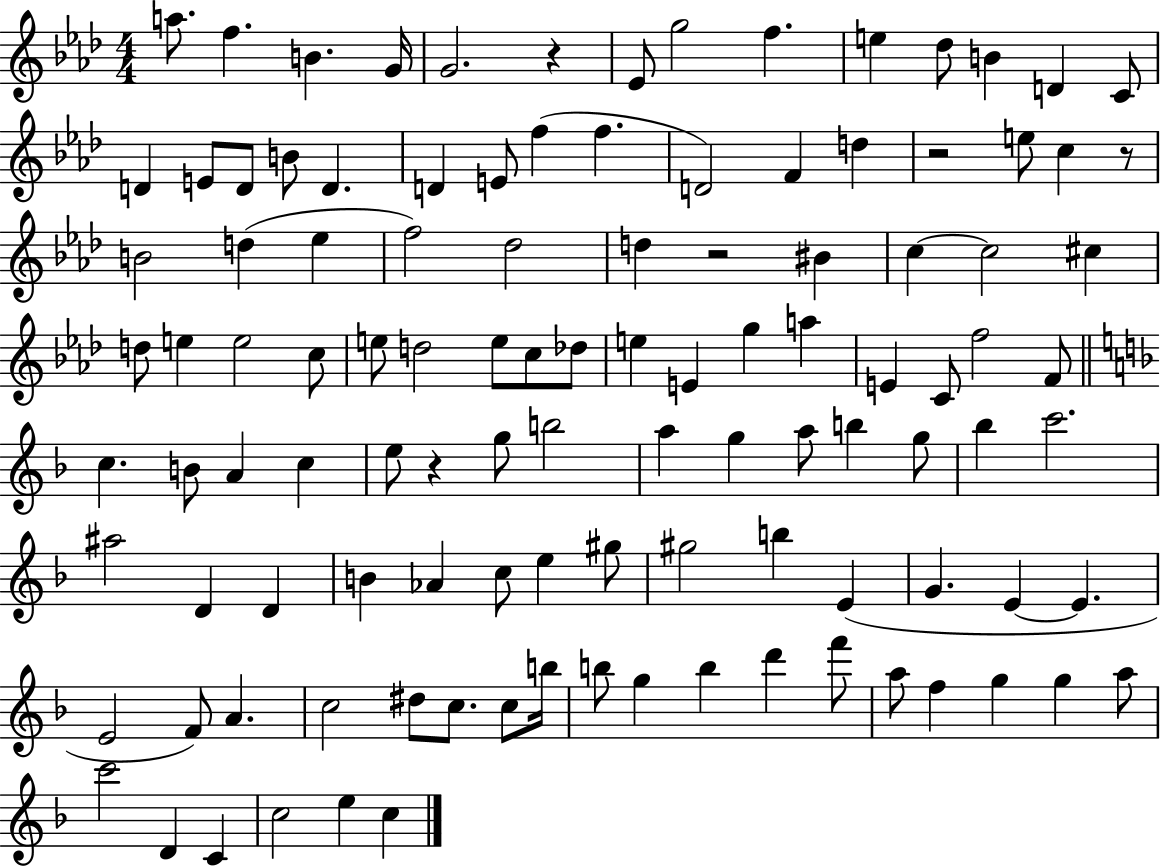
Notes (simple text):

A5/e. F5/q. B4/q. G4/s G4/h. R/q Eb4/e G5/h F5/q. E5/q Db5/e B4/q D4/q C4/e D4/q E4/e D4/e B4/e D4/q. D4/q E4/e F5/q F5/q. D4/h F4/q D5/q R/h E5/e C5/q R/e B4/h D5/q Eb5/q F5/h Db5/h D5/q R/h B#4/q C5/q C5/h C#5/q D5/e E5/q E5/h C5/e E5/e D5/h E5/e C5/e Db5/e E5/q E4/q G5/q A5/q E4/q C4/e F5/h F4/e C5/q. B4/e A4/q C5/q E5/e R/q G5/e B5/h A5/q G5/q A5/e B5/q G5/e Bb5/q C6/h. A#5/h D4/q D4/q B4/q Ab4/q C5/e E5/q G#5/e G#5/h B5/q E4/q G4/q. E4/q E4/q. E4/h F4/e A4/q. C5/h D#5/e C5/e. C5/e B5/s B5/e G5/q B5/q D6/q F6/e A5/e F5/q G5/q G5/q A5/e C6/h D4/q C4/q C5/h E5/q C5/q